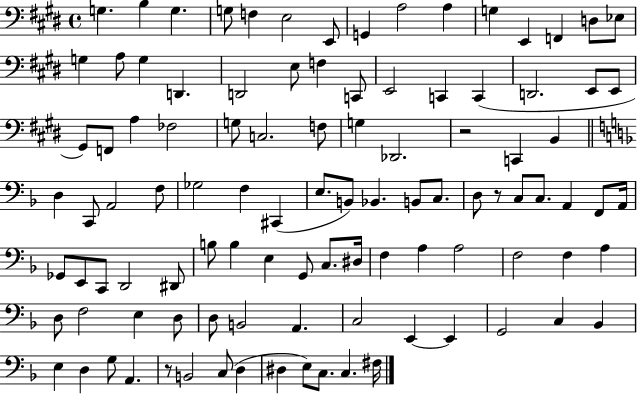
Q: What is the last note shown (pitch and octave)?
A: F#3